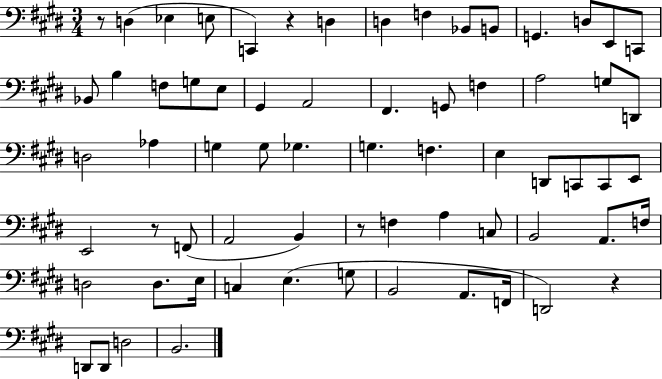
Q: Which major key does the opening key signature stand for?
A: E major